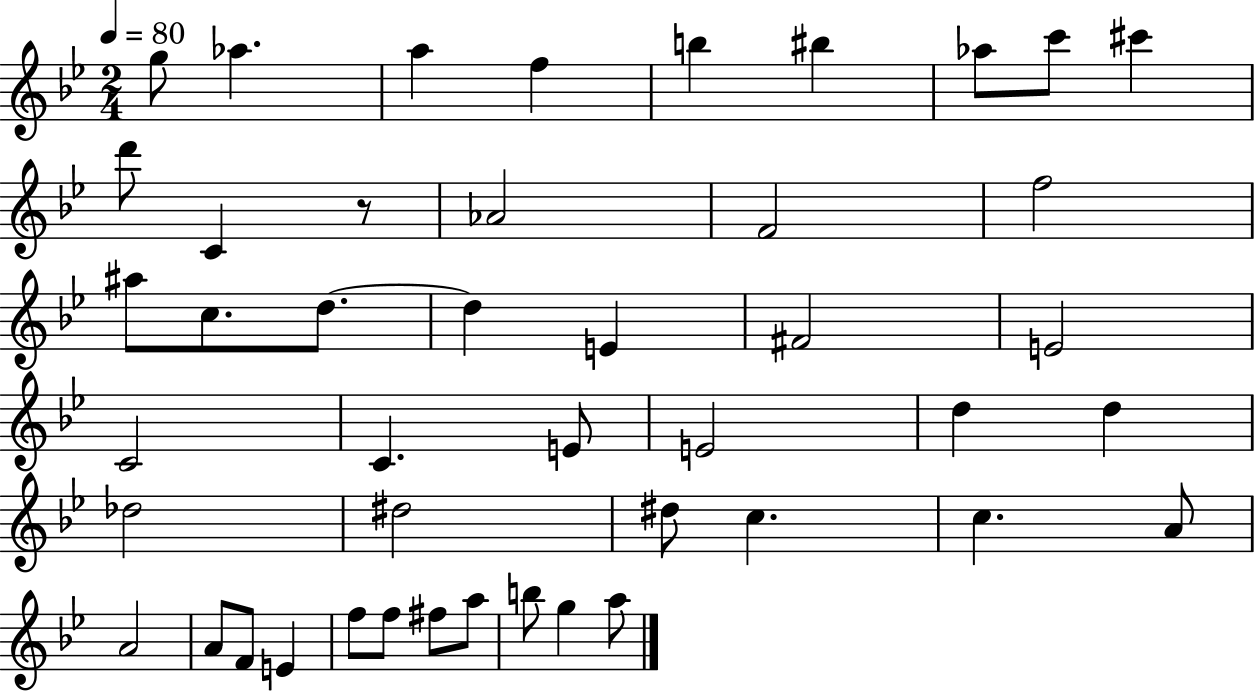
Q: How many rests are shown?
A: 1